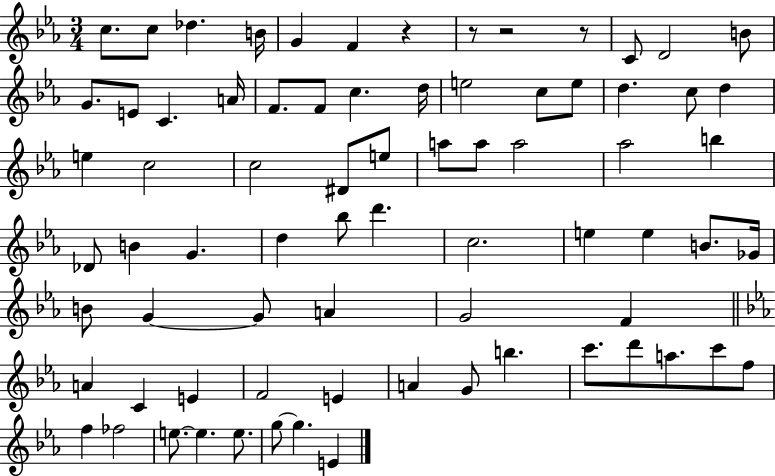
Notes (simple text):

C5/e. C5/e Db5/q. B4/s G4/q F4/q R/q R/e R/h R/e C4/e D4/h B4/e G4/e. E4/e C4/q. A4/s F4/e. F4/e C5/q. D5/s E5/h C5/e E5/e D5/q. C5/e D5/q E5/q C5/h C5/h D#4/e E5/e A5/e A5/e A5/h Ab5/h B5/q Db4/e B4/q G4/q. D5/q Bb5/e D6/q. C5/h. E5/q E5/q B4/e. Gb4/s B4/e G4/q G4/e A4/q G4/h F4/q A4/q C4/q E4/q F4/h E4/q A4/q G4/e B5/q. C6/e. D6/e A5/e. C6/e F5/e F5/q Fb5/h E5/e. E5/q. E5/e. G5/e G5/q. E4/q